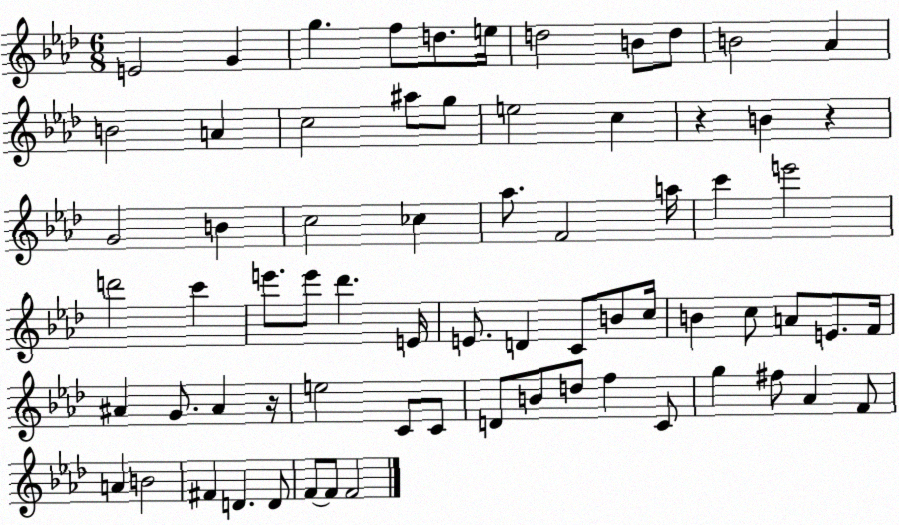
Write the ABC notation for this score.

X:1
T:
M:6/8
L:1/8
K:Ab
=E4 G2 | g3 f =d3/2 =e/2 | =d4 =B =d | =B4 A2 |
=B4 =A2 | c4 ^a g | =e4 c2 | z2 =B2 z2 |
G4 =B2 | c4 _c2 | a3/2 F4 =a/2 | c'2 =e'4 |
=d'4 c'2 | =e'3/2 =e' d'3 =E/2 | =E3/2 =D2 C =B c/2 | =B2 c =A =E3/2 F/2 |
^A2 G3/2 ^A2 z/2 | =e4 C C | =D =B =d f2 C | g2 ^f A2 =F |
=A2 =B4 | ^F2 =D3 =D | F- F F4 |]